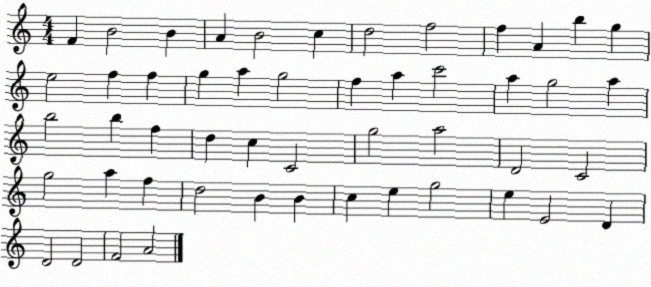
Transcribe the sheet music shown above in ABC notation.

X:1
T:
M:4/4
L:1/8
K:C
F2 B4 B2 | A2 B4 c2 | d4 f4 | f2 A2 b2 g2 |
e4 f2 f2 | g2 a2 g4 | f2 a2 c'4 | a2 g4 a2 |
b4 b2 f2 | d2 c2 C4 | g4 a4 | D4 C4 |
g4 a2 f2 | d4 B2 B2 | c2 e2 g4 | e2 E4 D2 |
D4 D4 | F4 A4 |]